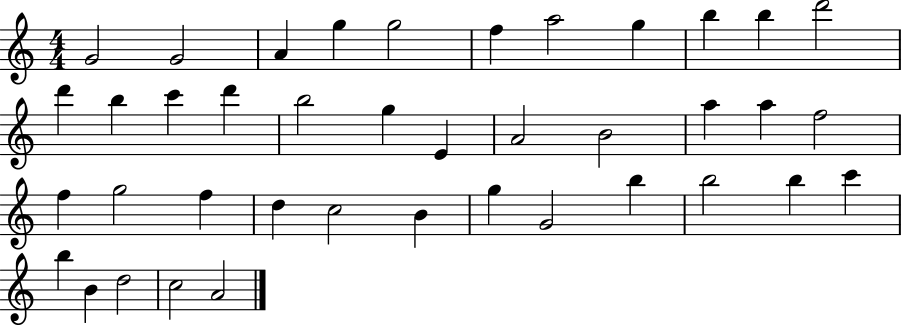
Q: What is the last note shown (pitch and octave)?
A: A4